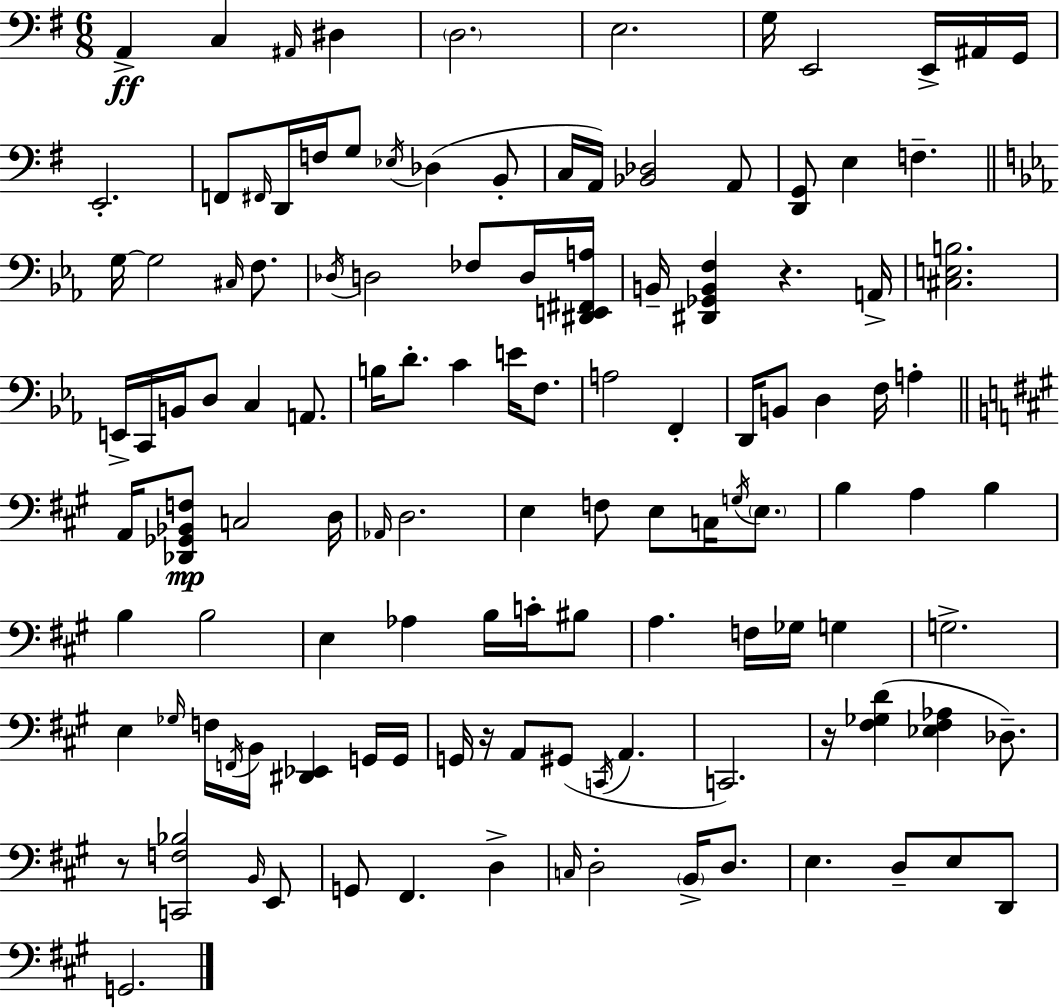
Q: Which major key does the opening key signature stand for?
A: G major